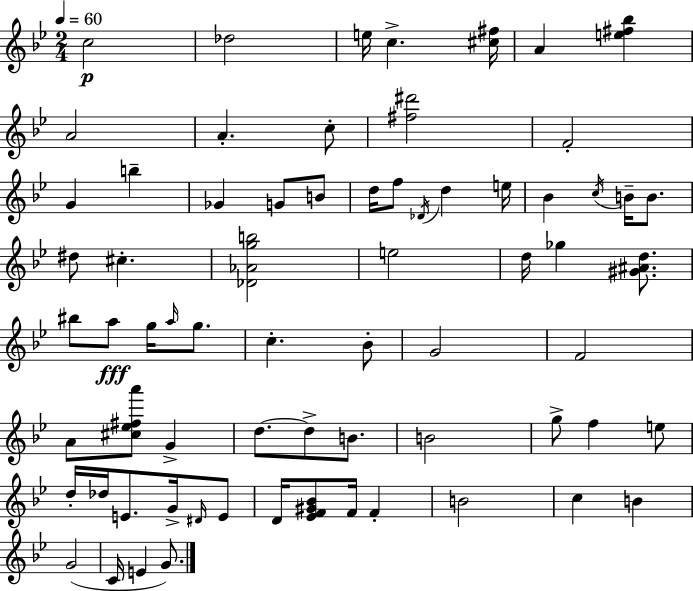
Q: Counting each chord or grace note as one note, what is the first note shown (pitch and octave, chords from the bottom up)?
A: C5